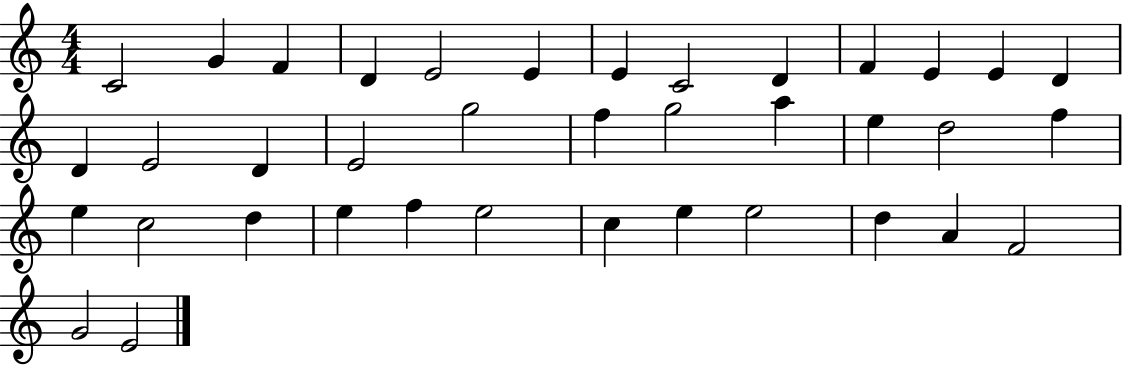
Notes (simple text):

C4/h G4/q F4/q D4/q E4/h E4/q E4/q C4/h D4/q F4/q E4/q E4/q D4/q D4/q E4/h D4/q E4/h G5/h F5/q G5/h A5/q E5/q D5/h F5/q E5/q C5/h D5/q E5/q F5/q E5/h C5/q E5/q E5/h D5/q A4/q F4/h G4/h E4/h